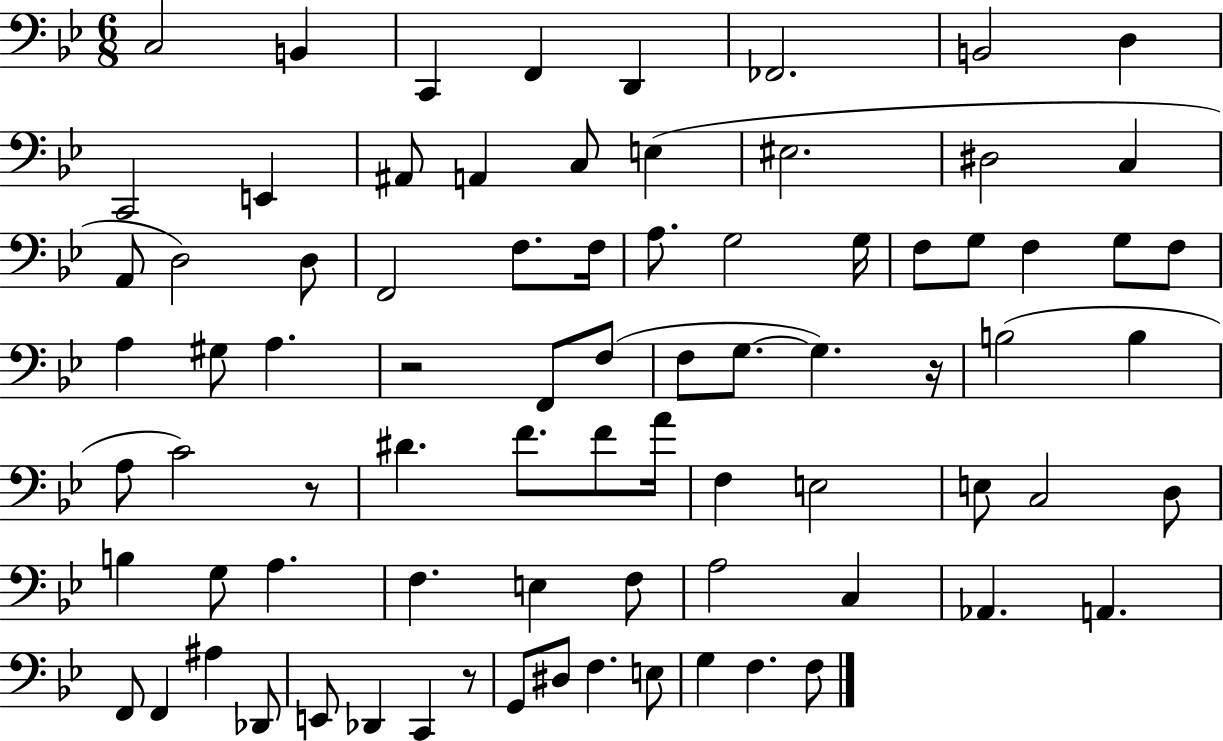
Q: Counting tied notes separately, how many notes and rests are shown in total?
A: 80